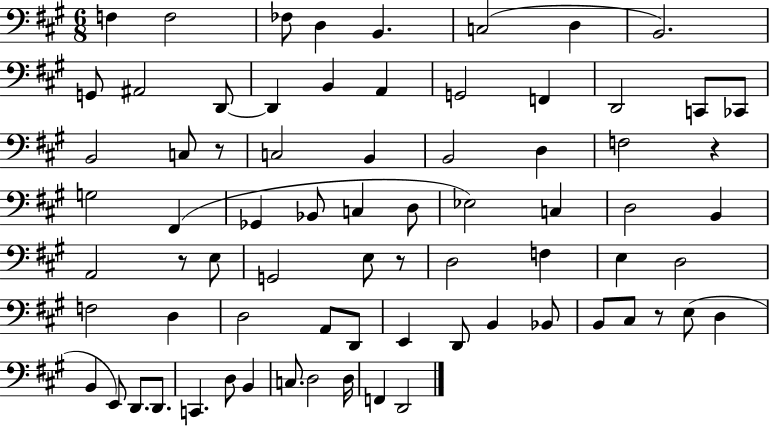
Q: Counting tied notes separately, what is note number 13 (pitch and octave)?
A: B2